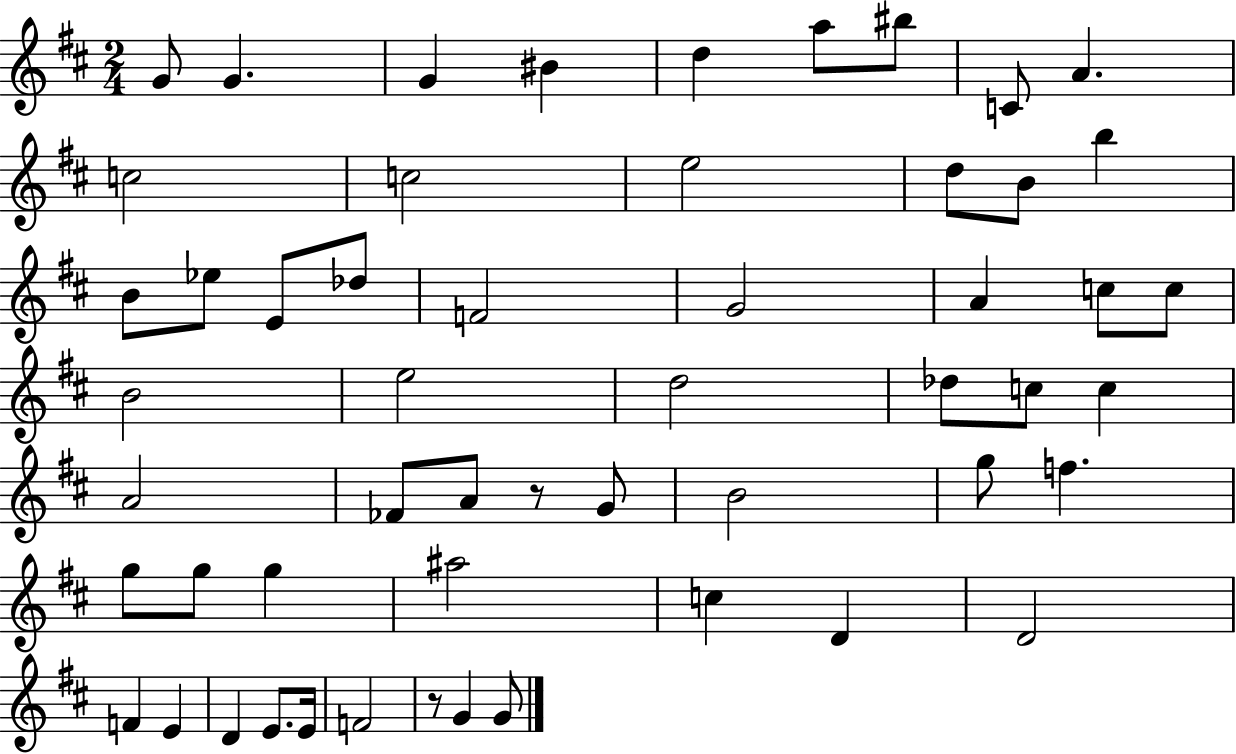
X:1
T:
M:2/4
L:1/8
K:D
G G3 | G2 ^B2 | d2 a ^b | =C A3 |
=c4 | =c4 | e4 | d B b2 |
B _e =E _d | =F4 | G4 | A2 =c =c |
B4 | e4 | d4 | _d =c =c2 |
A4 | _F A z G | B4 | g =f3 |
g g g2 | ^a4 | =c2 D2 | D4 |
=F2 E2 | D2 E3/2 E/2 | =F4 | z G2 G |]